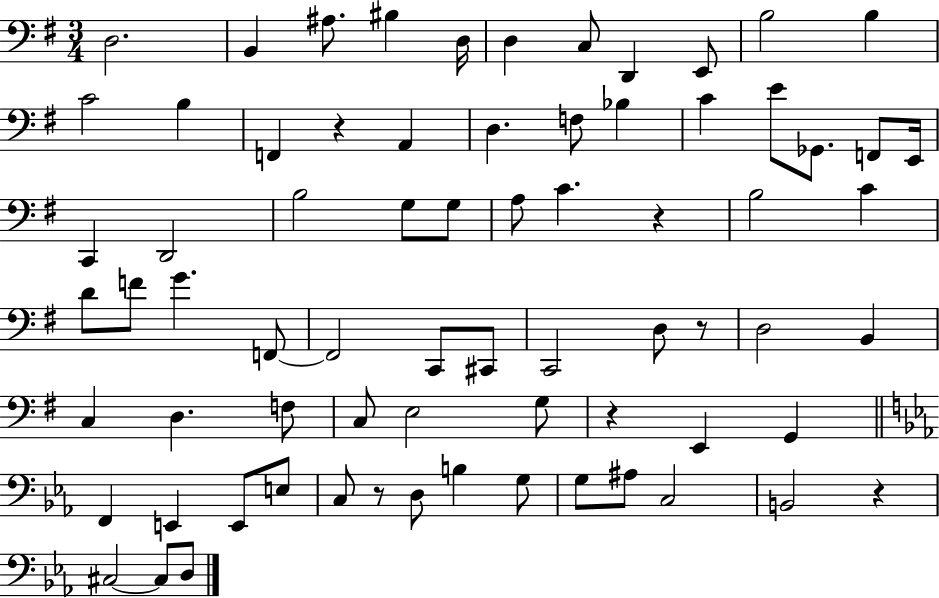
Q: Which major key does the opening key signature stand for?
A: G major